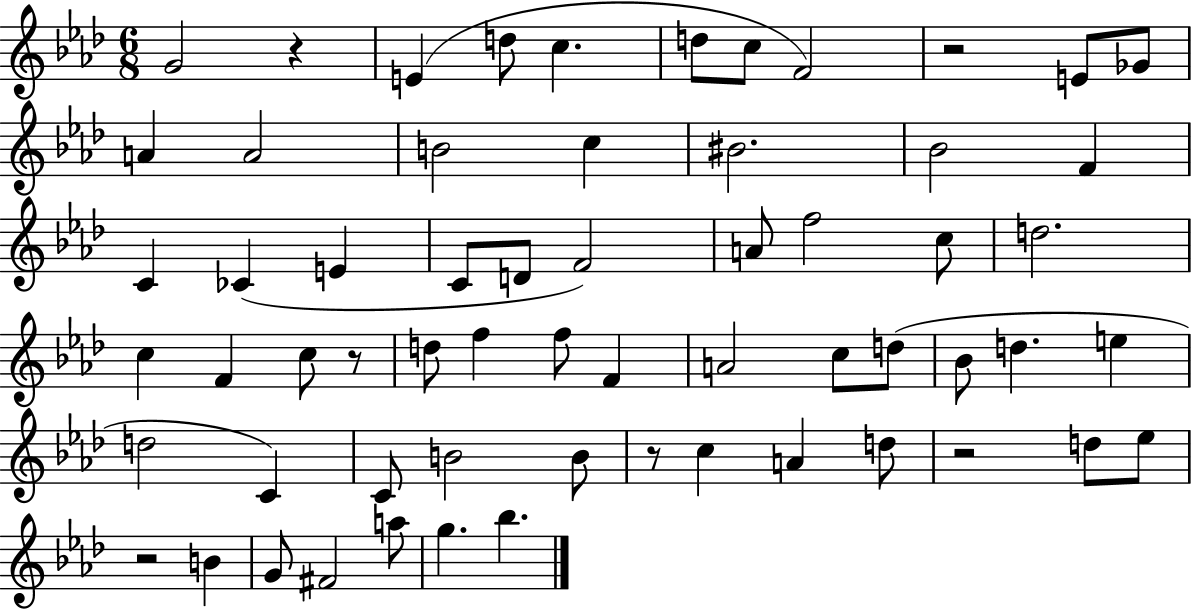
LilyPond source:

{
  \clef treble
  \numericTimeSignature
  \time 6/8
  \key aes \major
  g'2 r4 | e'4( d''8 c''4. | d''8 c''8 f'2) | r2 e'8 ges'8 | \break a'4 a'2 | b'2 c''4 | bis'2. | bes'2 f'4 | \break c'4 ces'4( e'4 | c'8 d'8 f'2) | a'8 f''2 c''8 | d''2. | \break c''4 f'4 c''8 r8 | d''8 f''4 f''8 f'4 | a'2 c''8 d''8( | bes'8 d''4. e''4 | \break d''2 c'4) | c'8 b'2 b'8 | r8 c''4 a'4 d''8 | r2 d''8 ees''8 | \break r2 b'4 | g'8 fis'2 a''8 | g''4. bes''4. | \bar "|."
}